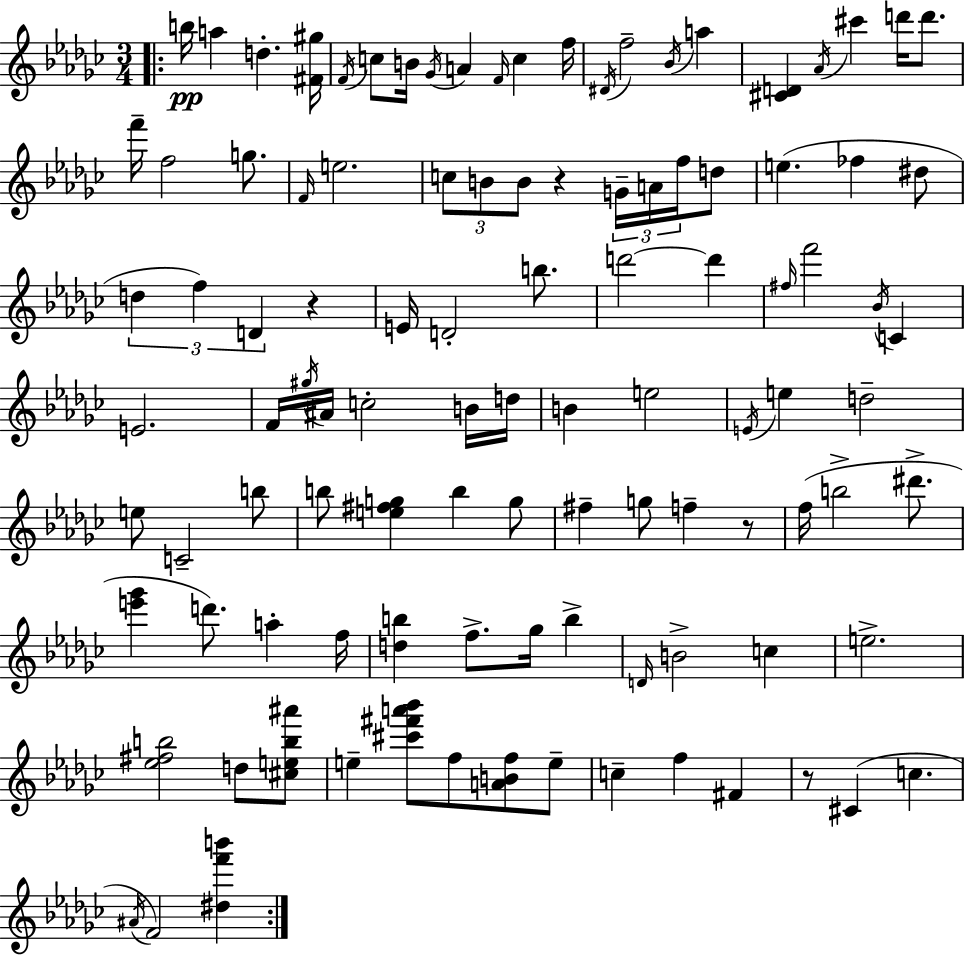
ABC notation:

X:1
T:
M:3/4
L:1/8
K:Ebm
|: !pp!=b/2 =a2 .=d3 [^F^g]/2 | {/F/2} =c =B/2 {/G/2} =A2 {F/2} =c2 f/2 | {/^D/2} !tenuto!f4 {/B/2} =a2 | [^C=D]2 {/A/2} ^c'2 =d'/2 =d'3/2 |
!tenuto!f'/2 f4 =g3/2 | {F/2} =e6 | (3=c =B =B z2 (3!tenuto!=G/2 =A/2 f/2 =d | (=e3 _f2 ^d |
(3=d2 f2) =D2 z2 | =E/2 .=D4 =b3/2 | =d'4- =d'2 | {^f/2} =f'4 {/B/2} =C2 |
=E6 | F/2 {/^g/2} ^A/2 .=c4 =B/2 =d/2 | =B2 =e4 | {/=E/2} =e2 !tenuto!=d4 |
=e !tenuto!=C4 =b | =b [=e^f=g]2 =b2 =g | !tenuto!^f2 =g !tenuto!=f2 z | (f/2 !accent!=b4 !accent!^d'3/2 |
[=e'g']2 =d'3/2) .=a2 f/2 | [=d=b]2 !accent!f3/2 g/2 !accent!=b2 | {=D/2} !accent!=B4 =c2 | !accent!=e6 |
[e^f=b]4 =d [^c=e=b^a'] | !tenuto!=e2 [^c'^f'=a'b'] =f [=A=B=f] !tenuto!=e | !tenuto!=c2 f2 ^F2 | z (^C2 =c3 |
{/^A/2} F4) [^df'=b']2 :|